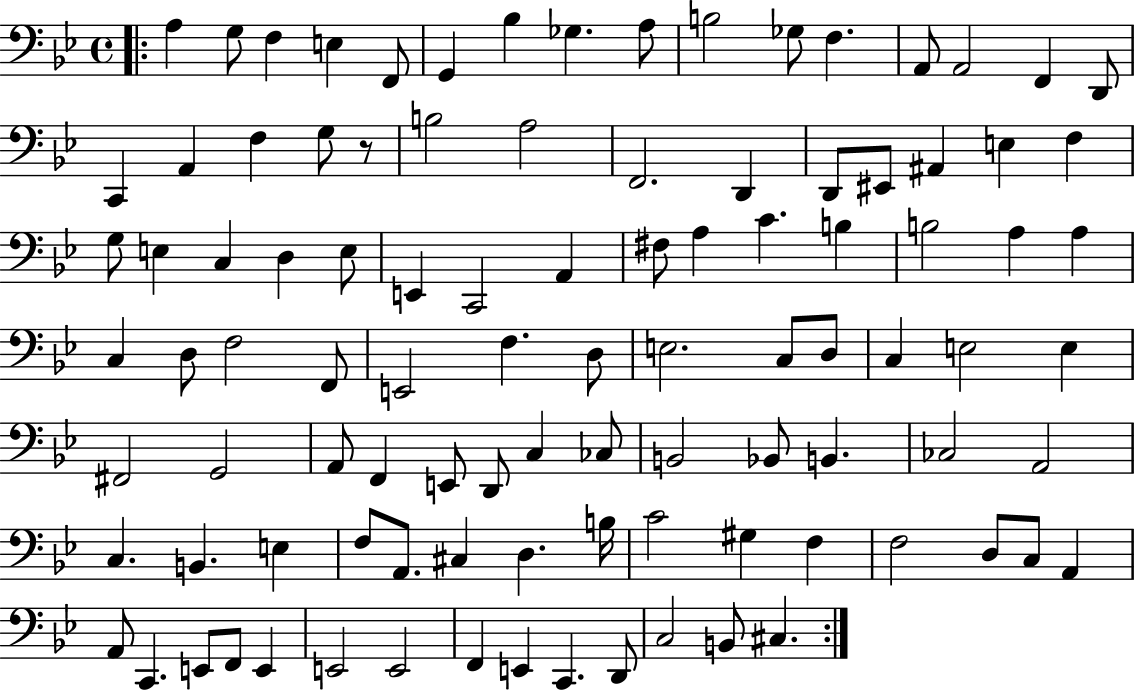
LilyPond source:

{
  \clef bass
  \time 4/4
  \defaultTimeSignature
  \key bes \major
  \repeat volta 2 { \bar ".|:" a4 g8 f4 e4 f,8 | g,4 bes4 ges4. a8 | b2 ges8 f4. | a,8 a,2 f,4 d,8 | \break c,4 a,4 f4 g8 r8 | b2 a2 | f,2. d,4 | d,8 eis,8 ais,4 e4 f4 | \break g8 e4 c4 d4 e8 | e,4 c,2 a,4 | fis8 a4 c'4. b4 | b2 a4 a4 | \break c4 d8 f2 f,8 | e,2 f4. d8 | e2. c8 d8 | c4 e2 e4 | \break fis,2 g,2 | a,8 f,4 e,8 d,8 c4 ces8 | b,2 bes,8 b,4. | ces2 a,2 | \break c4. b,4. e4 | f8 a,8. cis4 d4. b16 | c'2 gis4 f4 | f2 d8 c8 a,4 | \break a,8 c,4. e,8 f,8 e,4 | e,2 e,2 | f,4 e,4 c,4. d,8 | c2 b,8 cis4. | \break }
}